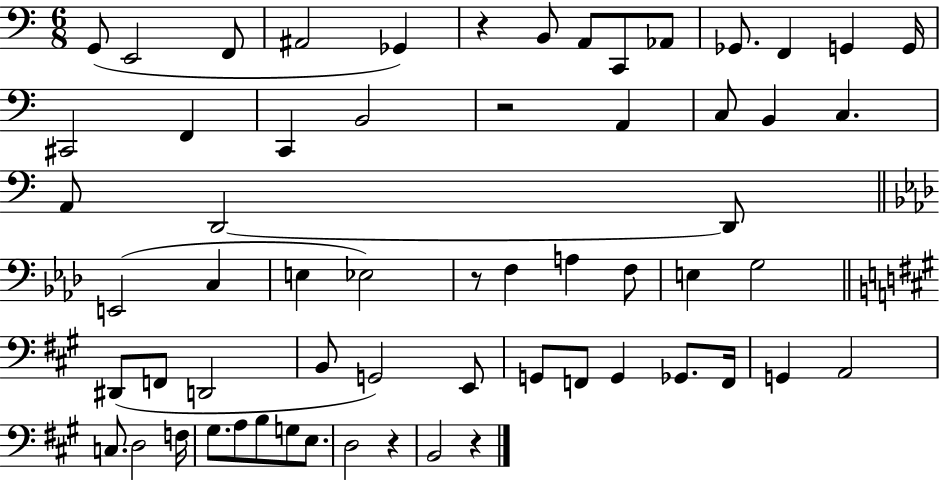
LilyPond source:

{
  \clef bass
  \numericTimeSignature
  \time 6/8
  \key c \major
  g,8( e,2 f,8 | ais,2 ges,4) | r4 b,8 a,8 c,8 aes,8 | ges,8. f,4 g,4 g,16 | \break cis,2 f,4 | c,4 b,2 | r2 a,4 | c8 b,4 c4. | \break a,8 d,2~ d,8 | \bar "||" \break \key f \minor e,2( c4 | e4 ees2) | r8 f4 a4 f8 | e4 g2 | \break \bar "||" \break \key a \major dis,8( f,8 d,2 | b,8 g,2) e,8 | g,8 f,8 g,4 ges,8. f,16 | g,4 a,2 | \break c8. d2 f16 | gis8. a8 b8 g8 e8. | d2 r4 | b,2 r4 | \break \bar "|."
}